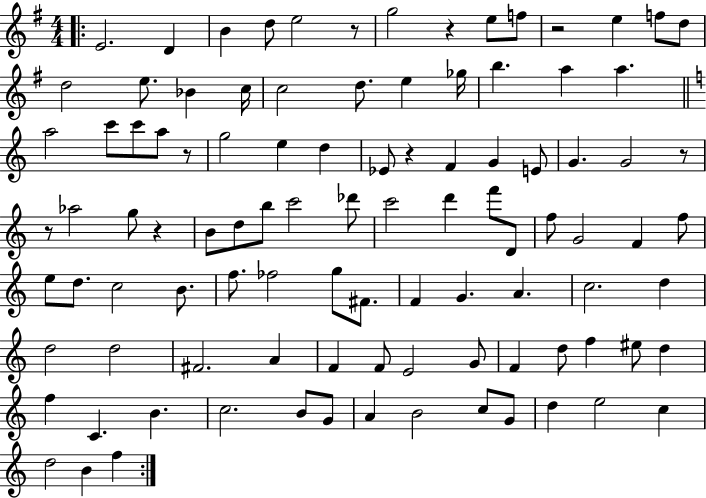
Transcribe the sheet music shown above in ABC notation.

X:1
T:
M:4/4
L:1/8
K:G
|: E6 D2 | B2 d e4 z | g4 z2 e =f | z4 e2 =f d |
d4 e3/2 _B2 c/2 | c4 d3/2 e2 _g/2 | b3 a2 a3 ||
K:Am
a4 c' c' a z | g4 e2 d2 | _E z2 F2 G2 =E | G3 G4 z |
z _a4 g z2 | B d b c'4 _d' | c'4 d'2 f' D | f G4 F2 f |
e d3/2 c4 B3/2 | f3/2 _f4 g ^F3/2 | F2 G3 A3 | c6 d2 |
d4 d4 | ^F6 A2 | F2 F E4 G | F2 d f2 ^e d2 |
f2 C3 B3 | c6 B G | A2 B4 c G | d2 e4 c2 |
d4 B2 f2 :|